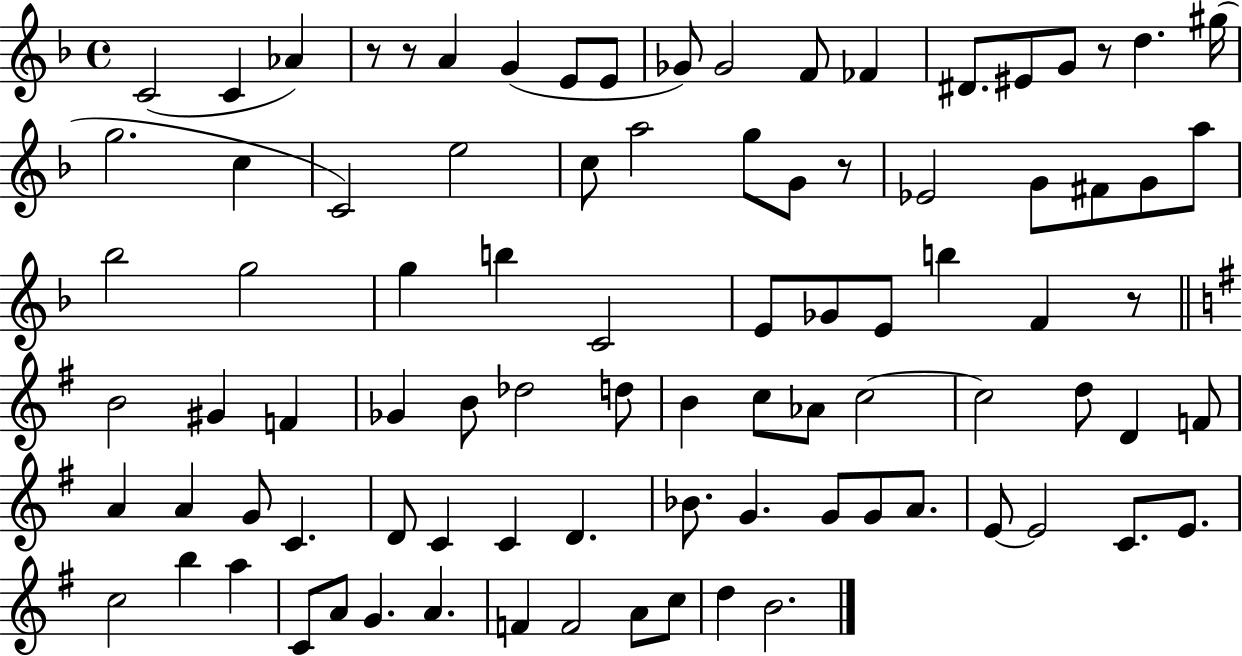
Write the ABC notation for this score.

X:1
T:
M:C
L:1/8
K:F
(C4 C2 _A2) | z z A2 (G2 E E | _G) _G4 F _F2 | ^D3/2 ^E G z =d3 (^g/2 |
g6 c2 | C4) e4 | c a4 g G z | _E4 G ^F G a |
b4 g4 | g2 =b2 C4 | E _G E =b2 F2 z ||
K:Em
B4 ^G2 =F2 | _G2 B _d4 =d | B2 c _A c4- | c4 d D2 =F |
A2 A2 G C3 | D C2 C2 D3 | _B3/2 G3 G G A3/2 | E- E4 C3/2 E3/2 |
c4 b2 a2 | C A G3 A3 | =F2 =F4 A c | d2 B6 |]